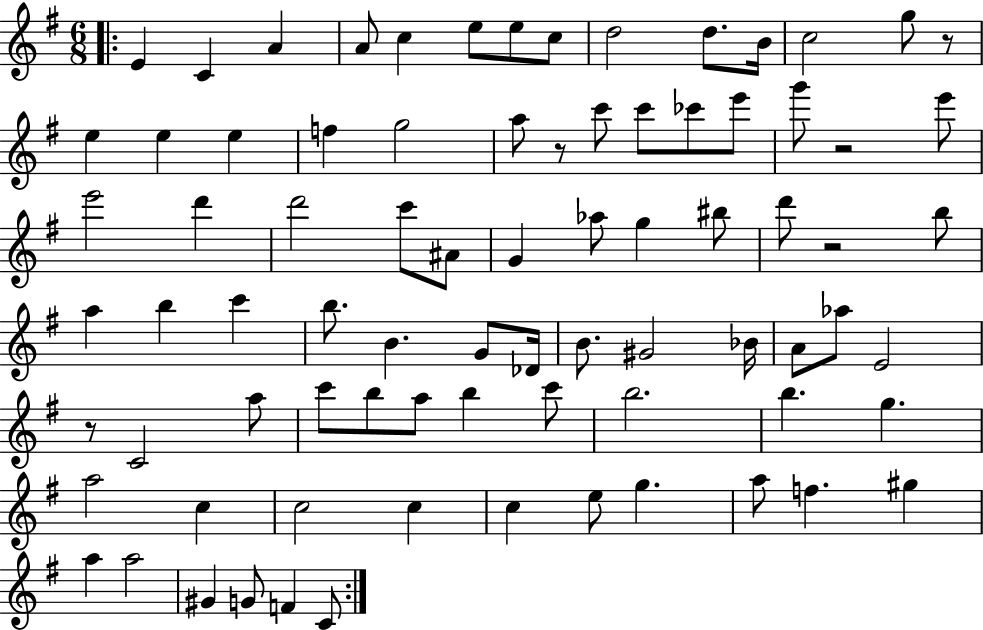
{
  \clef treble
  \numericTimeSignature
  \time 6/8
  \key g \major
  \repeat volta 2 { \bar ".|:" e'4 c'4 a'4 | a'8 c''4 e''8 e''8 c''8 | d''2 d''8. b'16 | c''2 g''8 r8 | \break e''4 e''4 e''4 | f''4 g''2 | a''8 r8 c'''8 c'''8 ces'''8 e'''8 | g'''8 r2 e'''8 | \break e'''2 d'''4 | d'''2 c'''8 ais'8 | g'4 aes''8 g''4 bis''8 | d'''8 r2 b''8 | \break a''4 b''4 c'''4 | b''8. b'4. g'8 des'16 | b'8. gis'2 bes'16 | a'8 aes''8 e'2 | \break r8 c'2 a''8 | c'''8 b''8 a''8 b''4 c'''8 | b''2. | b''4. g''4. | \break a''2 c''4 | c''2 c''4 | c''4 e''8 g''4. | a''8 f''4. gis''4 | \break a''4 a''2 | gis'4 g'8 f'4 c'8 | }
}